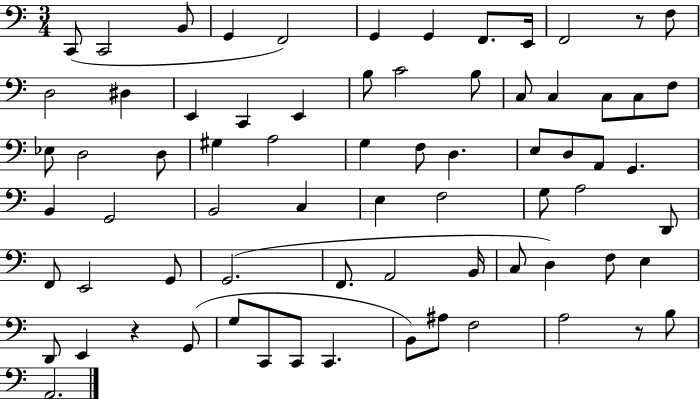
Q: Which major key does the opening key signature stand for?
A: C major